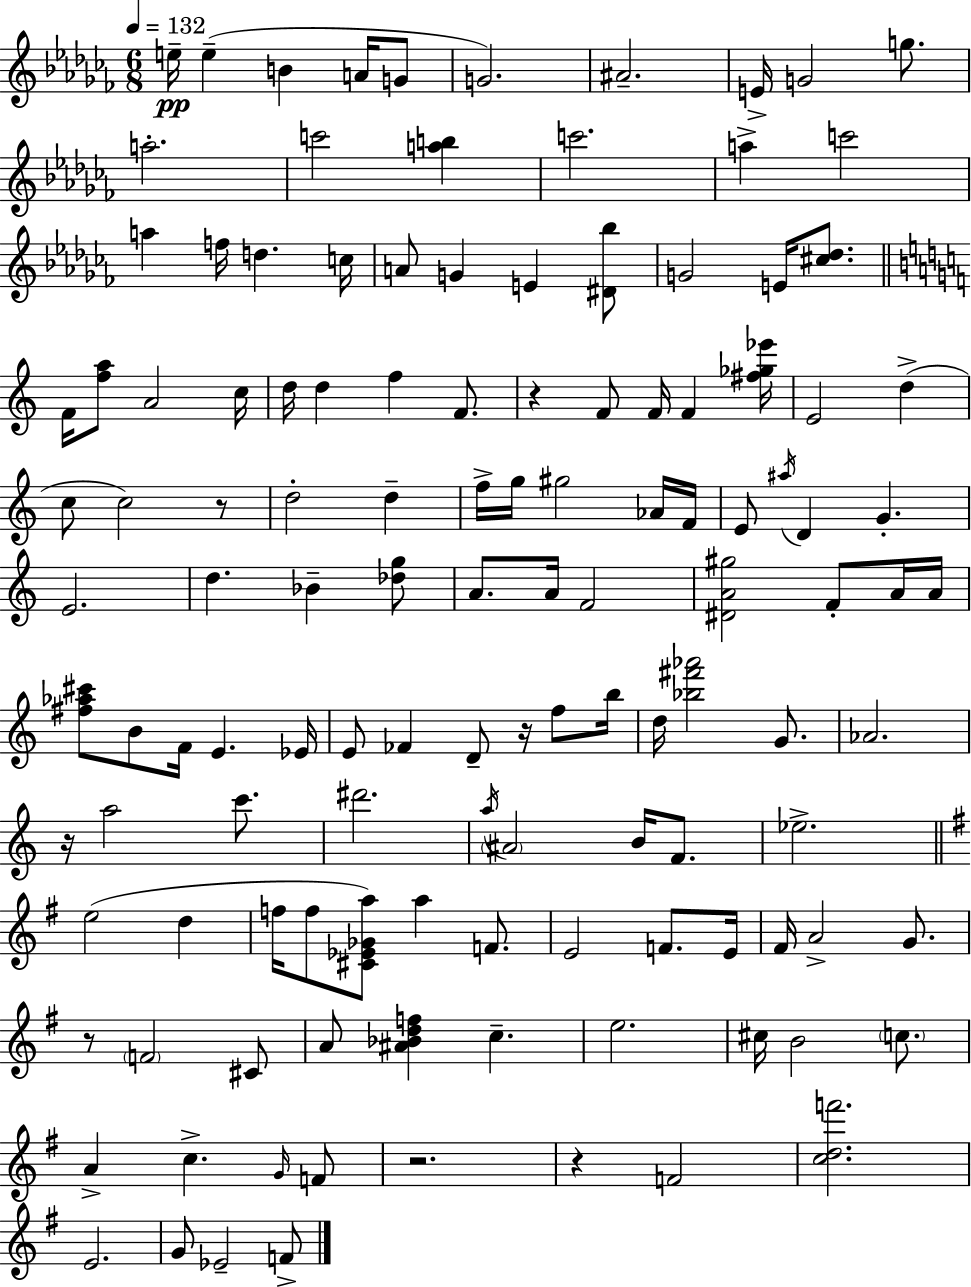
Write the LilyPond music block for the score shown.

{
  \clef treble
  \numericTimeSignature
  \time 6/8
  \key aes \minor
  \tempo 4 = 132
  e''16--\pp e''4--( b'4 a'16 g'8 | g'2.) | ais'2.-- | e'16-> g'2 g''8. | \break a''2.-. | c'''2 <a'' b''>4 | c'''2. | a''4-> c'''2 | \break a''4 f''16 d''4. c''16 | a'8 g'4 e'4 <dis' bes''>8 | g'2 e'16 <cis'' des''>8. | \bar "||" \break \key c \major f'16 <f'' a''>8 a'2 c''16 | d''16 d''4 f''4 f'8. | r4 f'8 f'16 f'4 <fis'' ges'' ees'''>16 | e'2 d''4->( | \break c''8 c''2) r8 | d''2-. d''4-- | f''16-> g''16 gis''2 aes'16 f'16 | e'8 \acciaccatura { ais''16 } d'4 g'4.-. | \break e'2. | d''4. bes'4-- <des'' g''>8 | a'8. a'16 f'2 | <dis' a' gis''>2 f'8-. a'16 a'16 | \break <fis'' aes'' cis'''>8 b'8 f'16 e'4. ees'16 | e'8 fes'4 d'8-- r16 f''8 b''16 | d''16 <bes'' fis''' aes'''>2 g'8. | aes'2. | \break r16 a''2 c'''8. | dis'''2. | \acciaccatura { a''16 } \parenthesize ais'2 b'16 f'8. | ees''2.-> | \break \bar "||" \break \key e \minor e''2( d''4 | f''16 f''8 <cis' ees' ges' a''>8) a''4 f'8. | e'2 f'8. e'16 | fis'16 a'2-> g'8. | \break r8 \parenthesize f'2 cis'8 | a'8 <ais' bes' d'' f''>4 c''4.-- | e''2. | cis''16 b'2 \parenthesize c''8. | \break a'4-> c''4.-> \grace { g'16 } f'8 | r2. | r4 f'2 | <c'' d'' f'''>2. | \break e'2. | g'8 ees'2-- f'8-> | \bar "|."
}